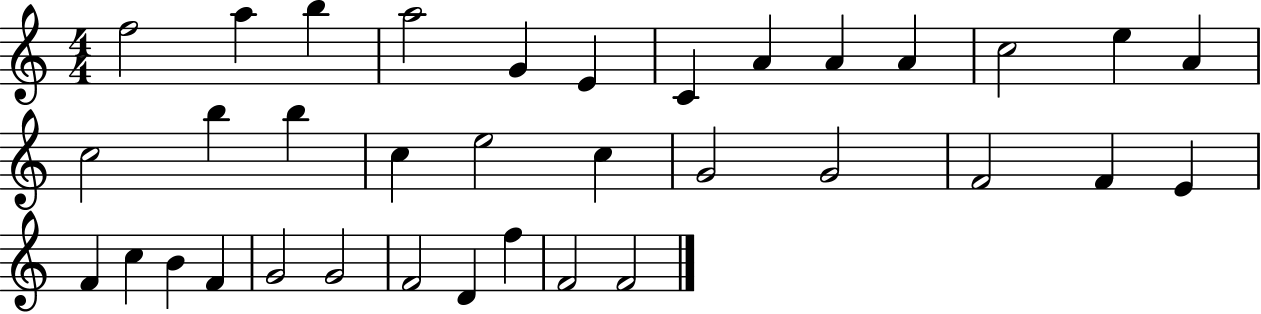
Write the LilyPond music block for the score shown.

{
  \clef treble
  \numericTimeSignature
  \time 4/4
  \key c \major
  f''2 a''4 b''4 | a''2 g'4 e'4 | c'4 a'4 a'4 a'4 | c''2 e''4 a'4 | \break c''2 b''4 b''4 | c''4 e''2 c''4 | g'2 g'2 | f'2 f'4 e'4 | \break f'4 c''4 b'4 f'4 | g'2 g'2 | f'2 d'4 f''4 | f'2 f'2 | \break \bar "|."
}